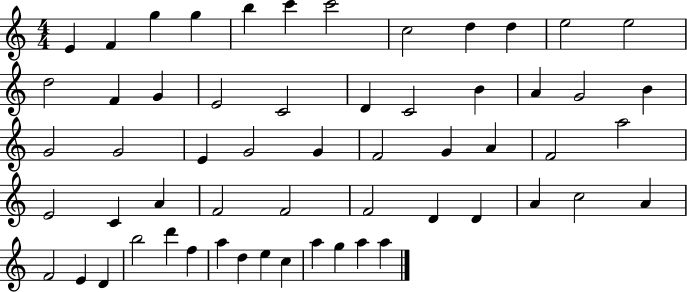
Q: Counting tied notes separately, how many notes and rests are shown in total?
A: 58